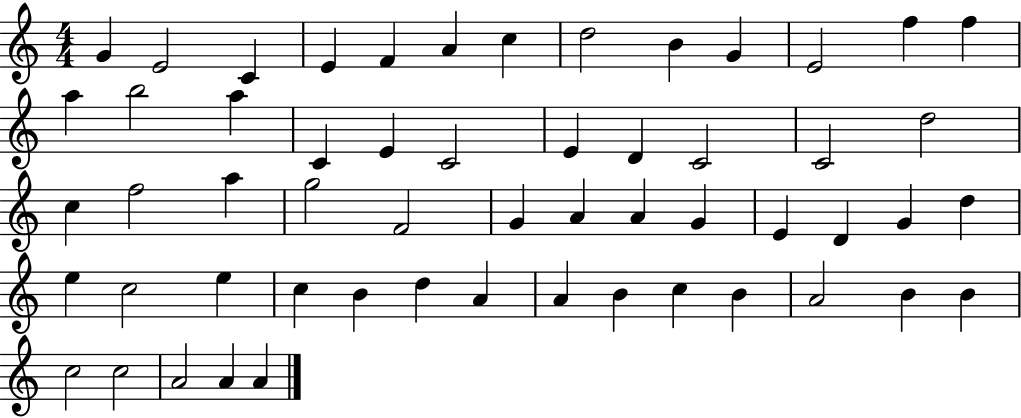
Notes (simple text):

G4/q E4/h C4/q E4/q F4/q A4/q C5/q D5/h B4/q G4/q E4/h F5/q F5/q A5/q B5/h A5/q C4/q E4/q C4/h E4/q D4/q C4/h C4/h D5/h C5/q F5/h A5/q G5/h F4/h G4/q A4/q A4/q G4/q E4/q D4/q G4/q D5/q E5/q C5/h E5/q C5/q B4/q D5/q A4/q A4/q B4/q C5/q B4/q A4/h B4/q B4/q C5/h C5/h A4/h A4/q A4/q